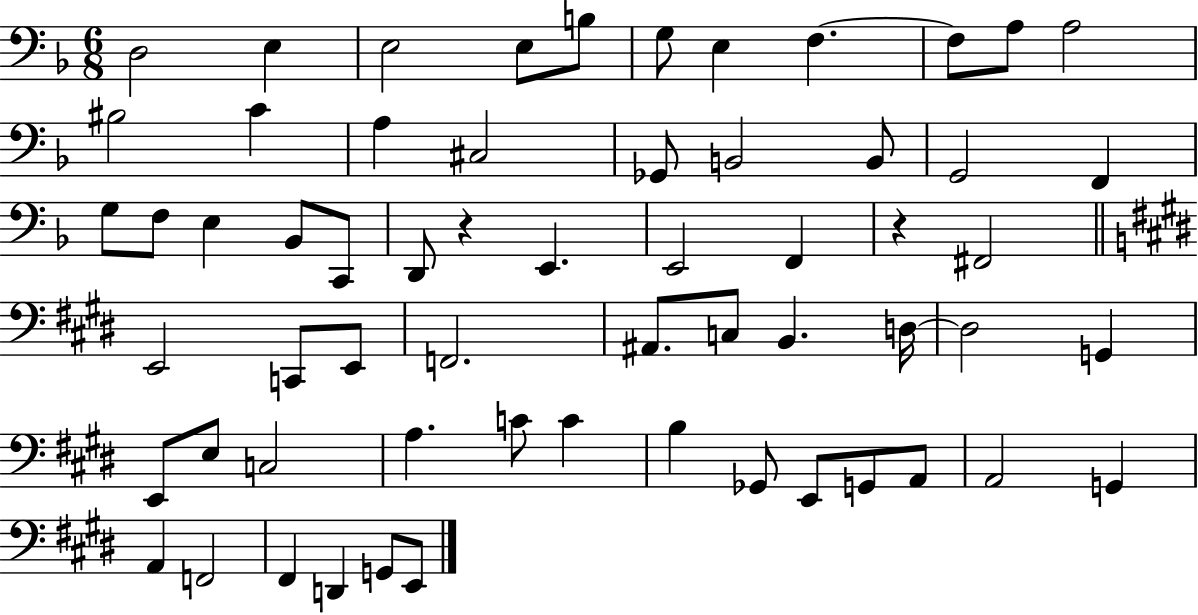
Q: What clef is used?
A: bass